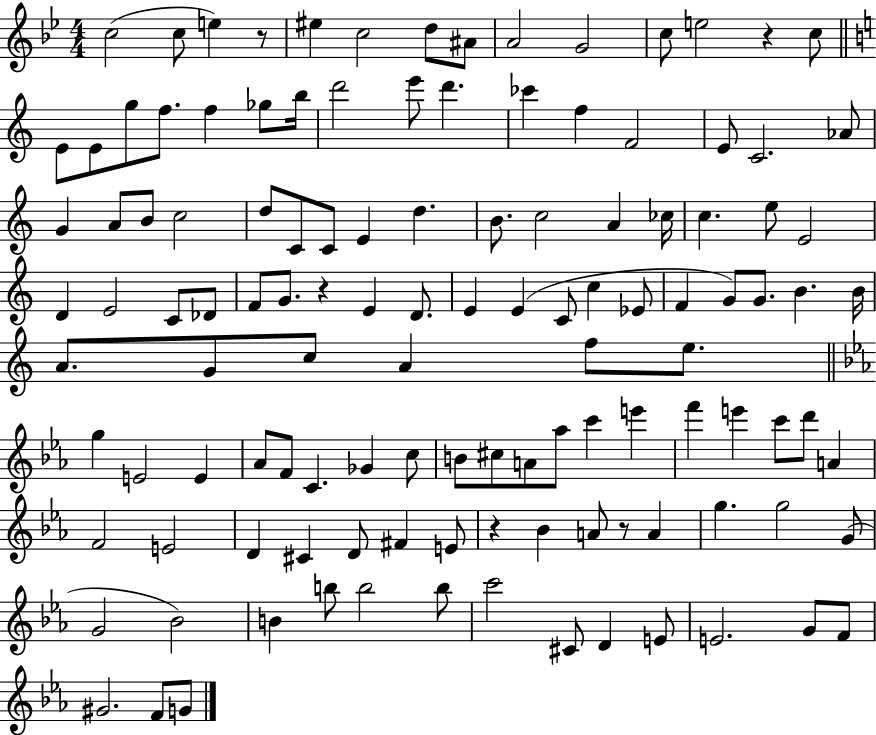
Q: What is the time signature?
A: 4/4